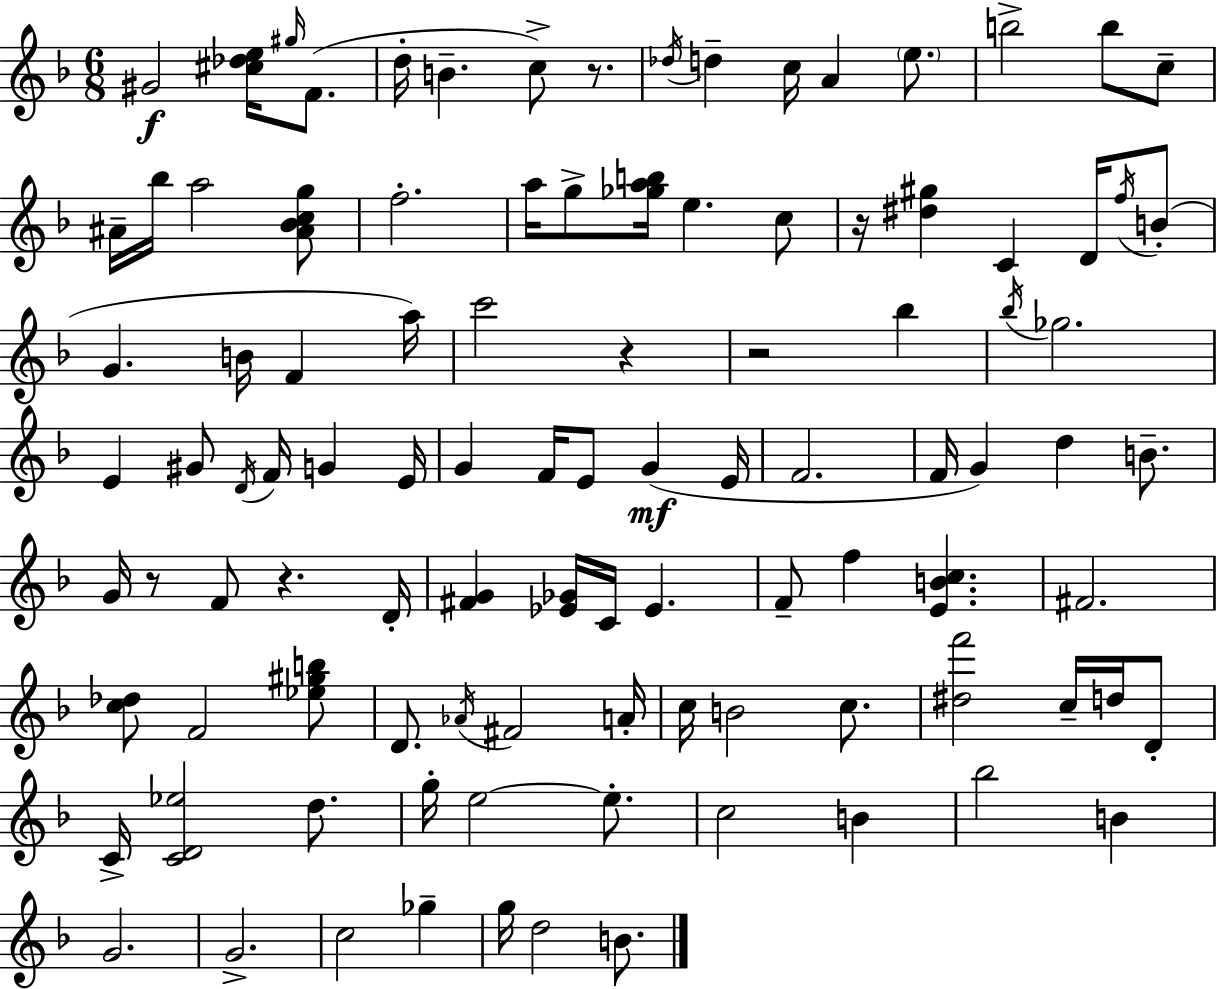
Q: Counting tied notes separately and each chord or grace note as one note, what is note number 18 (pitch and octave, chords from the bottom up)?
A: A5